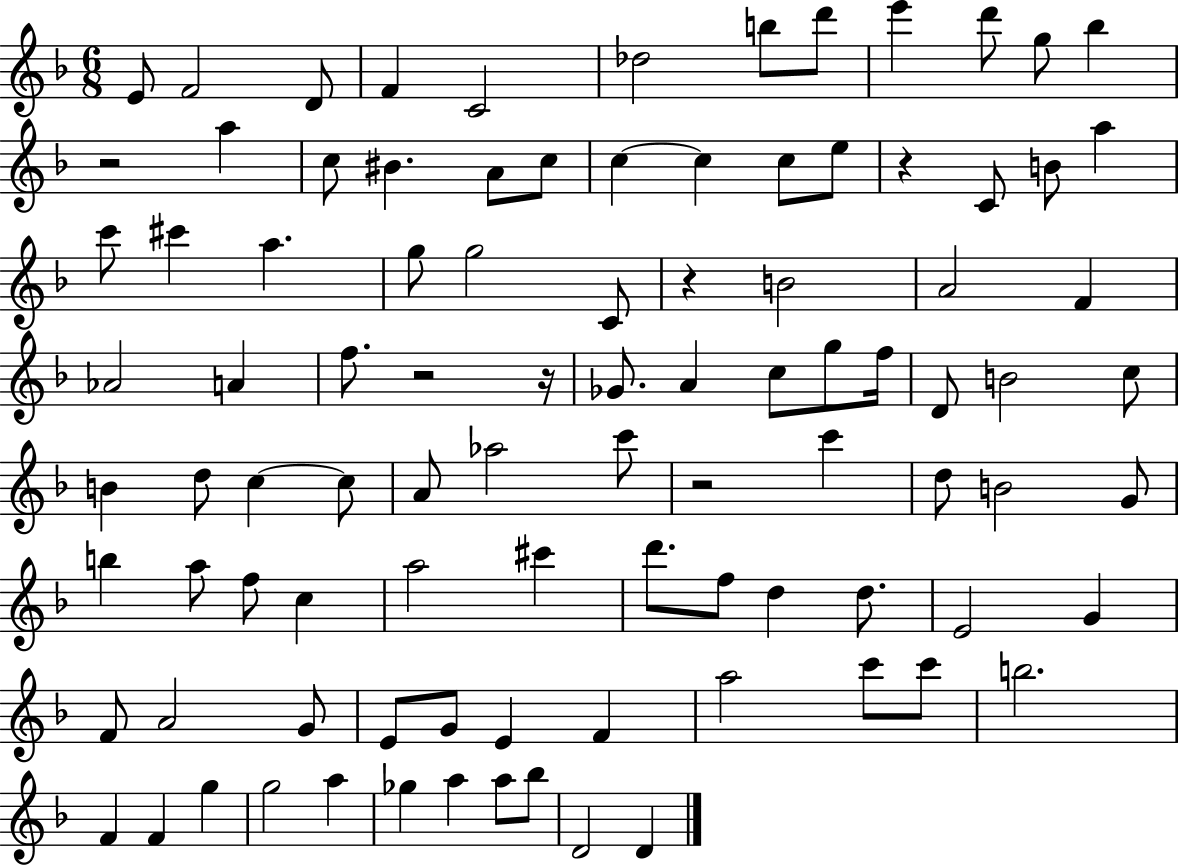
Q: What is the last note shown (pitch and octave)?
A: D4